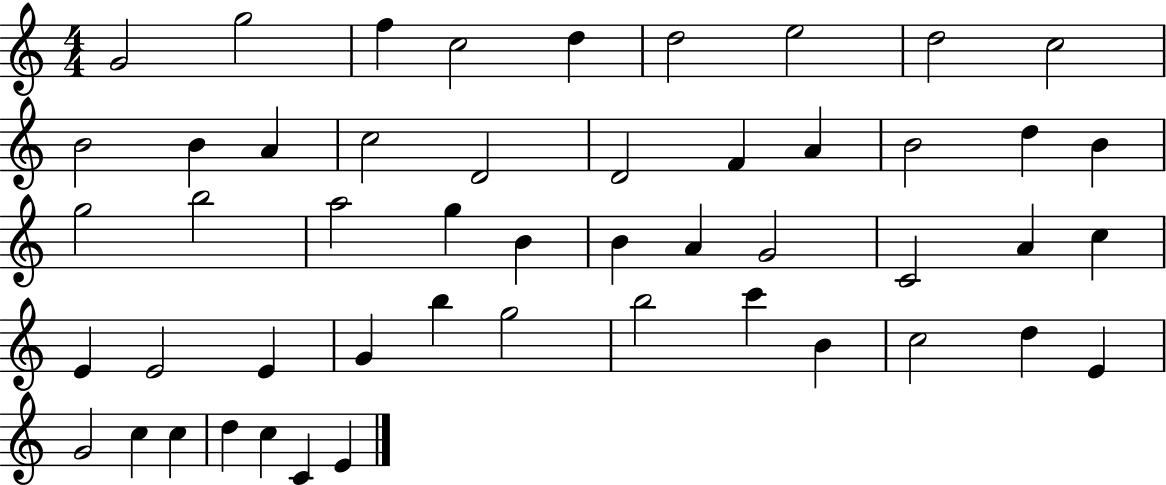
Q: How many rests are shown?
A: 0